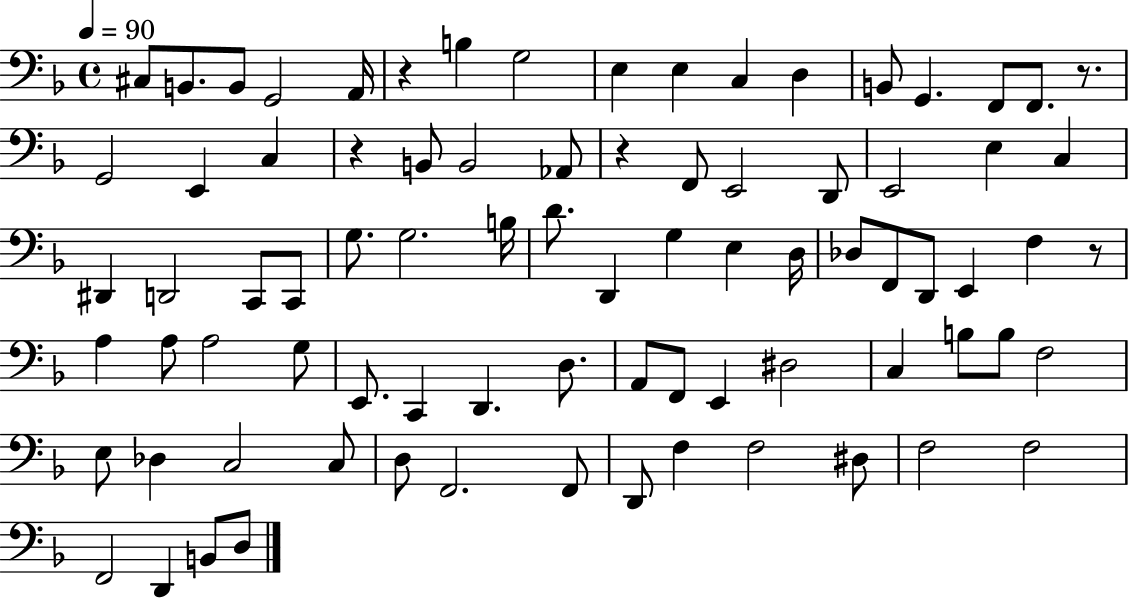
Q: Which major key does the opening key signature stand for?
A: F major